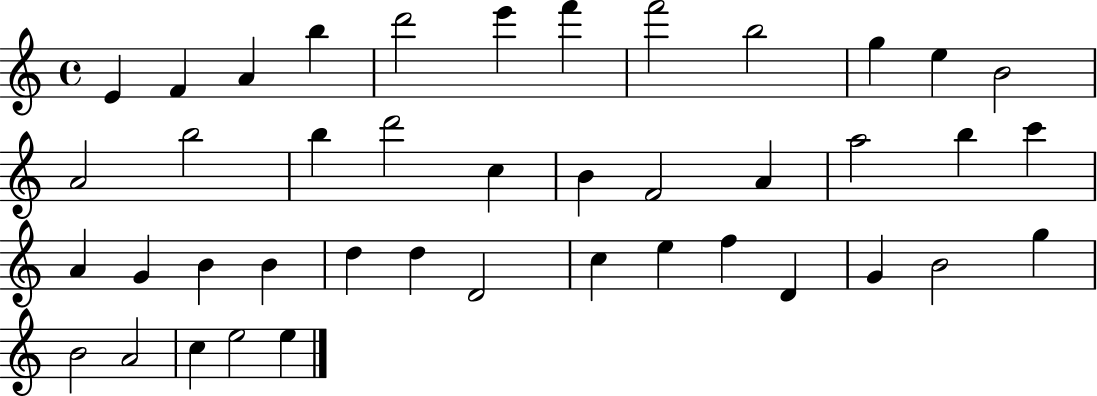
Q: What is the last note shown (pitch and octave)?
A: E5